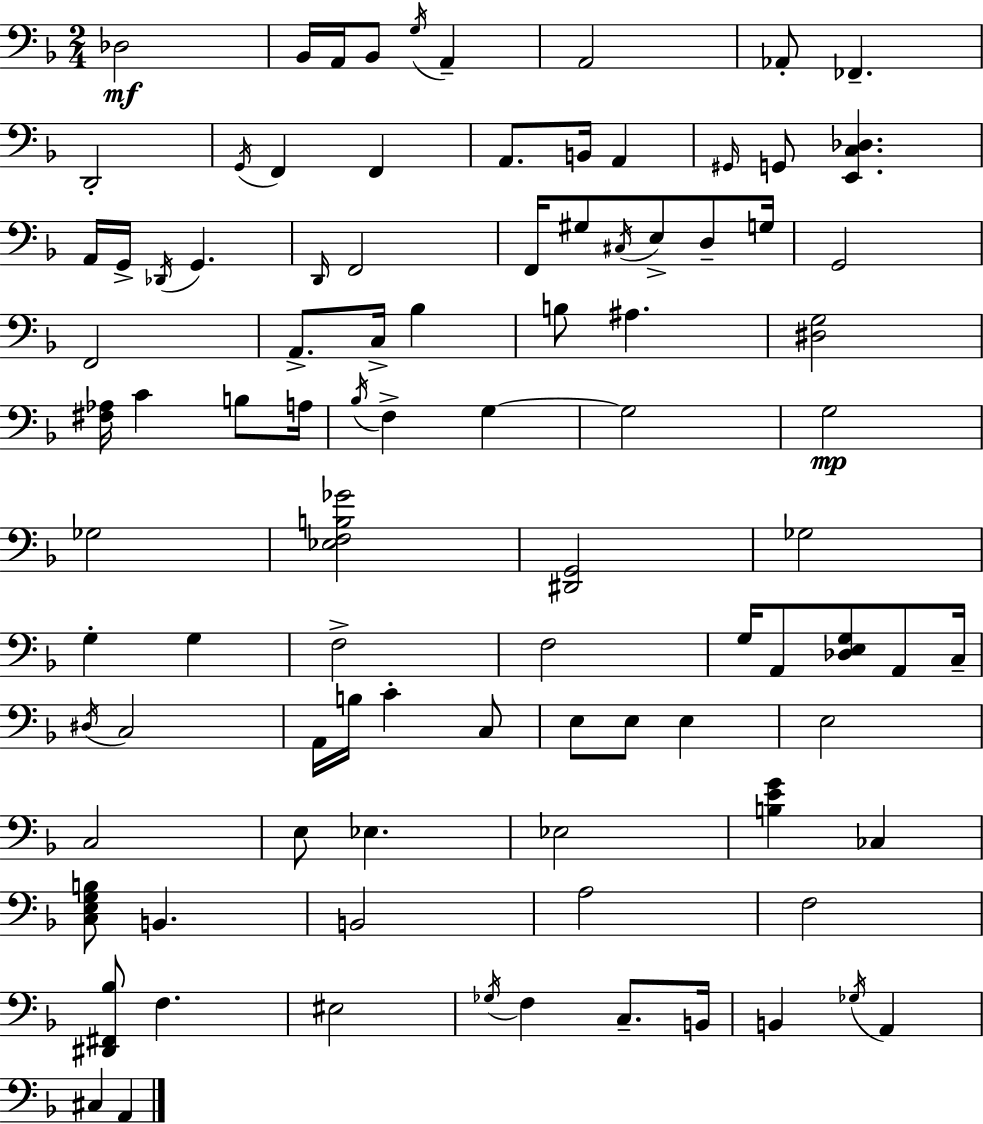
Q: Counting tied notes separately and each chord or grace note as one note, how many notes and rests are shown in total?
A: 94